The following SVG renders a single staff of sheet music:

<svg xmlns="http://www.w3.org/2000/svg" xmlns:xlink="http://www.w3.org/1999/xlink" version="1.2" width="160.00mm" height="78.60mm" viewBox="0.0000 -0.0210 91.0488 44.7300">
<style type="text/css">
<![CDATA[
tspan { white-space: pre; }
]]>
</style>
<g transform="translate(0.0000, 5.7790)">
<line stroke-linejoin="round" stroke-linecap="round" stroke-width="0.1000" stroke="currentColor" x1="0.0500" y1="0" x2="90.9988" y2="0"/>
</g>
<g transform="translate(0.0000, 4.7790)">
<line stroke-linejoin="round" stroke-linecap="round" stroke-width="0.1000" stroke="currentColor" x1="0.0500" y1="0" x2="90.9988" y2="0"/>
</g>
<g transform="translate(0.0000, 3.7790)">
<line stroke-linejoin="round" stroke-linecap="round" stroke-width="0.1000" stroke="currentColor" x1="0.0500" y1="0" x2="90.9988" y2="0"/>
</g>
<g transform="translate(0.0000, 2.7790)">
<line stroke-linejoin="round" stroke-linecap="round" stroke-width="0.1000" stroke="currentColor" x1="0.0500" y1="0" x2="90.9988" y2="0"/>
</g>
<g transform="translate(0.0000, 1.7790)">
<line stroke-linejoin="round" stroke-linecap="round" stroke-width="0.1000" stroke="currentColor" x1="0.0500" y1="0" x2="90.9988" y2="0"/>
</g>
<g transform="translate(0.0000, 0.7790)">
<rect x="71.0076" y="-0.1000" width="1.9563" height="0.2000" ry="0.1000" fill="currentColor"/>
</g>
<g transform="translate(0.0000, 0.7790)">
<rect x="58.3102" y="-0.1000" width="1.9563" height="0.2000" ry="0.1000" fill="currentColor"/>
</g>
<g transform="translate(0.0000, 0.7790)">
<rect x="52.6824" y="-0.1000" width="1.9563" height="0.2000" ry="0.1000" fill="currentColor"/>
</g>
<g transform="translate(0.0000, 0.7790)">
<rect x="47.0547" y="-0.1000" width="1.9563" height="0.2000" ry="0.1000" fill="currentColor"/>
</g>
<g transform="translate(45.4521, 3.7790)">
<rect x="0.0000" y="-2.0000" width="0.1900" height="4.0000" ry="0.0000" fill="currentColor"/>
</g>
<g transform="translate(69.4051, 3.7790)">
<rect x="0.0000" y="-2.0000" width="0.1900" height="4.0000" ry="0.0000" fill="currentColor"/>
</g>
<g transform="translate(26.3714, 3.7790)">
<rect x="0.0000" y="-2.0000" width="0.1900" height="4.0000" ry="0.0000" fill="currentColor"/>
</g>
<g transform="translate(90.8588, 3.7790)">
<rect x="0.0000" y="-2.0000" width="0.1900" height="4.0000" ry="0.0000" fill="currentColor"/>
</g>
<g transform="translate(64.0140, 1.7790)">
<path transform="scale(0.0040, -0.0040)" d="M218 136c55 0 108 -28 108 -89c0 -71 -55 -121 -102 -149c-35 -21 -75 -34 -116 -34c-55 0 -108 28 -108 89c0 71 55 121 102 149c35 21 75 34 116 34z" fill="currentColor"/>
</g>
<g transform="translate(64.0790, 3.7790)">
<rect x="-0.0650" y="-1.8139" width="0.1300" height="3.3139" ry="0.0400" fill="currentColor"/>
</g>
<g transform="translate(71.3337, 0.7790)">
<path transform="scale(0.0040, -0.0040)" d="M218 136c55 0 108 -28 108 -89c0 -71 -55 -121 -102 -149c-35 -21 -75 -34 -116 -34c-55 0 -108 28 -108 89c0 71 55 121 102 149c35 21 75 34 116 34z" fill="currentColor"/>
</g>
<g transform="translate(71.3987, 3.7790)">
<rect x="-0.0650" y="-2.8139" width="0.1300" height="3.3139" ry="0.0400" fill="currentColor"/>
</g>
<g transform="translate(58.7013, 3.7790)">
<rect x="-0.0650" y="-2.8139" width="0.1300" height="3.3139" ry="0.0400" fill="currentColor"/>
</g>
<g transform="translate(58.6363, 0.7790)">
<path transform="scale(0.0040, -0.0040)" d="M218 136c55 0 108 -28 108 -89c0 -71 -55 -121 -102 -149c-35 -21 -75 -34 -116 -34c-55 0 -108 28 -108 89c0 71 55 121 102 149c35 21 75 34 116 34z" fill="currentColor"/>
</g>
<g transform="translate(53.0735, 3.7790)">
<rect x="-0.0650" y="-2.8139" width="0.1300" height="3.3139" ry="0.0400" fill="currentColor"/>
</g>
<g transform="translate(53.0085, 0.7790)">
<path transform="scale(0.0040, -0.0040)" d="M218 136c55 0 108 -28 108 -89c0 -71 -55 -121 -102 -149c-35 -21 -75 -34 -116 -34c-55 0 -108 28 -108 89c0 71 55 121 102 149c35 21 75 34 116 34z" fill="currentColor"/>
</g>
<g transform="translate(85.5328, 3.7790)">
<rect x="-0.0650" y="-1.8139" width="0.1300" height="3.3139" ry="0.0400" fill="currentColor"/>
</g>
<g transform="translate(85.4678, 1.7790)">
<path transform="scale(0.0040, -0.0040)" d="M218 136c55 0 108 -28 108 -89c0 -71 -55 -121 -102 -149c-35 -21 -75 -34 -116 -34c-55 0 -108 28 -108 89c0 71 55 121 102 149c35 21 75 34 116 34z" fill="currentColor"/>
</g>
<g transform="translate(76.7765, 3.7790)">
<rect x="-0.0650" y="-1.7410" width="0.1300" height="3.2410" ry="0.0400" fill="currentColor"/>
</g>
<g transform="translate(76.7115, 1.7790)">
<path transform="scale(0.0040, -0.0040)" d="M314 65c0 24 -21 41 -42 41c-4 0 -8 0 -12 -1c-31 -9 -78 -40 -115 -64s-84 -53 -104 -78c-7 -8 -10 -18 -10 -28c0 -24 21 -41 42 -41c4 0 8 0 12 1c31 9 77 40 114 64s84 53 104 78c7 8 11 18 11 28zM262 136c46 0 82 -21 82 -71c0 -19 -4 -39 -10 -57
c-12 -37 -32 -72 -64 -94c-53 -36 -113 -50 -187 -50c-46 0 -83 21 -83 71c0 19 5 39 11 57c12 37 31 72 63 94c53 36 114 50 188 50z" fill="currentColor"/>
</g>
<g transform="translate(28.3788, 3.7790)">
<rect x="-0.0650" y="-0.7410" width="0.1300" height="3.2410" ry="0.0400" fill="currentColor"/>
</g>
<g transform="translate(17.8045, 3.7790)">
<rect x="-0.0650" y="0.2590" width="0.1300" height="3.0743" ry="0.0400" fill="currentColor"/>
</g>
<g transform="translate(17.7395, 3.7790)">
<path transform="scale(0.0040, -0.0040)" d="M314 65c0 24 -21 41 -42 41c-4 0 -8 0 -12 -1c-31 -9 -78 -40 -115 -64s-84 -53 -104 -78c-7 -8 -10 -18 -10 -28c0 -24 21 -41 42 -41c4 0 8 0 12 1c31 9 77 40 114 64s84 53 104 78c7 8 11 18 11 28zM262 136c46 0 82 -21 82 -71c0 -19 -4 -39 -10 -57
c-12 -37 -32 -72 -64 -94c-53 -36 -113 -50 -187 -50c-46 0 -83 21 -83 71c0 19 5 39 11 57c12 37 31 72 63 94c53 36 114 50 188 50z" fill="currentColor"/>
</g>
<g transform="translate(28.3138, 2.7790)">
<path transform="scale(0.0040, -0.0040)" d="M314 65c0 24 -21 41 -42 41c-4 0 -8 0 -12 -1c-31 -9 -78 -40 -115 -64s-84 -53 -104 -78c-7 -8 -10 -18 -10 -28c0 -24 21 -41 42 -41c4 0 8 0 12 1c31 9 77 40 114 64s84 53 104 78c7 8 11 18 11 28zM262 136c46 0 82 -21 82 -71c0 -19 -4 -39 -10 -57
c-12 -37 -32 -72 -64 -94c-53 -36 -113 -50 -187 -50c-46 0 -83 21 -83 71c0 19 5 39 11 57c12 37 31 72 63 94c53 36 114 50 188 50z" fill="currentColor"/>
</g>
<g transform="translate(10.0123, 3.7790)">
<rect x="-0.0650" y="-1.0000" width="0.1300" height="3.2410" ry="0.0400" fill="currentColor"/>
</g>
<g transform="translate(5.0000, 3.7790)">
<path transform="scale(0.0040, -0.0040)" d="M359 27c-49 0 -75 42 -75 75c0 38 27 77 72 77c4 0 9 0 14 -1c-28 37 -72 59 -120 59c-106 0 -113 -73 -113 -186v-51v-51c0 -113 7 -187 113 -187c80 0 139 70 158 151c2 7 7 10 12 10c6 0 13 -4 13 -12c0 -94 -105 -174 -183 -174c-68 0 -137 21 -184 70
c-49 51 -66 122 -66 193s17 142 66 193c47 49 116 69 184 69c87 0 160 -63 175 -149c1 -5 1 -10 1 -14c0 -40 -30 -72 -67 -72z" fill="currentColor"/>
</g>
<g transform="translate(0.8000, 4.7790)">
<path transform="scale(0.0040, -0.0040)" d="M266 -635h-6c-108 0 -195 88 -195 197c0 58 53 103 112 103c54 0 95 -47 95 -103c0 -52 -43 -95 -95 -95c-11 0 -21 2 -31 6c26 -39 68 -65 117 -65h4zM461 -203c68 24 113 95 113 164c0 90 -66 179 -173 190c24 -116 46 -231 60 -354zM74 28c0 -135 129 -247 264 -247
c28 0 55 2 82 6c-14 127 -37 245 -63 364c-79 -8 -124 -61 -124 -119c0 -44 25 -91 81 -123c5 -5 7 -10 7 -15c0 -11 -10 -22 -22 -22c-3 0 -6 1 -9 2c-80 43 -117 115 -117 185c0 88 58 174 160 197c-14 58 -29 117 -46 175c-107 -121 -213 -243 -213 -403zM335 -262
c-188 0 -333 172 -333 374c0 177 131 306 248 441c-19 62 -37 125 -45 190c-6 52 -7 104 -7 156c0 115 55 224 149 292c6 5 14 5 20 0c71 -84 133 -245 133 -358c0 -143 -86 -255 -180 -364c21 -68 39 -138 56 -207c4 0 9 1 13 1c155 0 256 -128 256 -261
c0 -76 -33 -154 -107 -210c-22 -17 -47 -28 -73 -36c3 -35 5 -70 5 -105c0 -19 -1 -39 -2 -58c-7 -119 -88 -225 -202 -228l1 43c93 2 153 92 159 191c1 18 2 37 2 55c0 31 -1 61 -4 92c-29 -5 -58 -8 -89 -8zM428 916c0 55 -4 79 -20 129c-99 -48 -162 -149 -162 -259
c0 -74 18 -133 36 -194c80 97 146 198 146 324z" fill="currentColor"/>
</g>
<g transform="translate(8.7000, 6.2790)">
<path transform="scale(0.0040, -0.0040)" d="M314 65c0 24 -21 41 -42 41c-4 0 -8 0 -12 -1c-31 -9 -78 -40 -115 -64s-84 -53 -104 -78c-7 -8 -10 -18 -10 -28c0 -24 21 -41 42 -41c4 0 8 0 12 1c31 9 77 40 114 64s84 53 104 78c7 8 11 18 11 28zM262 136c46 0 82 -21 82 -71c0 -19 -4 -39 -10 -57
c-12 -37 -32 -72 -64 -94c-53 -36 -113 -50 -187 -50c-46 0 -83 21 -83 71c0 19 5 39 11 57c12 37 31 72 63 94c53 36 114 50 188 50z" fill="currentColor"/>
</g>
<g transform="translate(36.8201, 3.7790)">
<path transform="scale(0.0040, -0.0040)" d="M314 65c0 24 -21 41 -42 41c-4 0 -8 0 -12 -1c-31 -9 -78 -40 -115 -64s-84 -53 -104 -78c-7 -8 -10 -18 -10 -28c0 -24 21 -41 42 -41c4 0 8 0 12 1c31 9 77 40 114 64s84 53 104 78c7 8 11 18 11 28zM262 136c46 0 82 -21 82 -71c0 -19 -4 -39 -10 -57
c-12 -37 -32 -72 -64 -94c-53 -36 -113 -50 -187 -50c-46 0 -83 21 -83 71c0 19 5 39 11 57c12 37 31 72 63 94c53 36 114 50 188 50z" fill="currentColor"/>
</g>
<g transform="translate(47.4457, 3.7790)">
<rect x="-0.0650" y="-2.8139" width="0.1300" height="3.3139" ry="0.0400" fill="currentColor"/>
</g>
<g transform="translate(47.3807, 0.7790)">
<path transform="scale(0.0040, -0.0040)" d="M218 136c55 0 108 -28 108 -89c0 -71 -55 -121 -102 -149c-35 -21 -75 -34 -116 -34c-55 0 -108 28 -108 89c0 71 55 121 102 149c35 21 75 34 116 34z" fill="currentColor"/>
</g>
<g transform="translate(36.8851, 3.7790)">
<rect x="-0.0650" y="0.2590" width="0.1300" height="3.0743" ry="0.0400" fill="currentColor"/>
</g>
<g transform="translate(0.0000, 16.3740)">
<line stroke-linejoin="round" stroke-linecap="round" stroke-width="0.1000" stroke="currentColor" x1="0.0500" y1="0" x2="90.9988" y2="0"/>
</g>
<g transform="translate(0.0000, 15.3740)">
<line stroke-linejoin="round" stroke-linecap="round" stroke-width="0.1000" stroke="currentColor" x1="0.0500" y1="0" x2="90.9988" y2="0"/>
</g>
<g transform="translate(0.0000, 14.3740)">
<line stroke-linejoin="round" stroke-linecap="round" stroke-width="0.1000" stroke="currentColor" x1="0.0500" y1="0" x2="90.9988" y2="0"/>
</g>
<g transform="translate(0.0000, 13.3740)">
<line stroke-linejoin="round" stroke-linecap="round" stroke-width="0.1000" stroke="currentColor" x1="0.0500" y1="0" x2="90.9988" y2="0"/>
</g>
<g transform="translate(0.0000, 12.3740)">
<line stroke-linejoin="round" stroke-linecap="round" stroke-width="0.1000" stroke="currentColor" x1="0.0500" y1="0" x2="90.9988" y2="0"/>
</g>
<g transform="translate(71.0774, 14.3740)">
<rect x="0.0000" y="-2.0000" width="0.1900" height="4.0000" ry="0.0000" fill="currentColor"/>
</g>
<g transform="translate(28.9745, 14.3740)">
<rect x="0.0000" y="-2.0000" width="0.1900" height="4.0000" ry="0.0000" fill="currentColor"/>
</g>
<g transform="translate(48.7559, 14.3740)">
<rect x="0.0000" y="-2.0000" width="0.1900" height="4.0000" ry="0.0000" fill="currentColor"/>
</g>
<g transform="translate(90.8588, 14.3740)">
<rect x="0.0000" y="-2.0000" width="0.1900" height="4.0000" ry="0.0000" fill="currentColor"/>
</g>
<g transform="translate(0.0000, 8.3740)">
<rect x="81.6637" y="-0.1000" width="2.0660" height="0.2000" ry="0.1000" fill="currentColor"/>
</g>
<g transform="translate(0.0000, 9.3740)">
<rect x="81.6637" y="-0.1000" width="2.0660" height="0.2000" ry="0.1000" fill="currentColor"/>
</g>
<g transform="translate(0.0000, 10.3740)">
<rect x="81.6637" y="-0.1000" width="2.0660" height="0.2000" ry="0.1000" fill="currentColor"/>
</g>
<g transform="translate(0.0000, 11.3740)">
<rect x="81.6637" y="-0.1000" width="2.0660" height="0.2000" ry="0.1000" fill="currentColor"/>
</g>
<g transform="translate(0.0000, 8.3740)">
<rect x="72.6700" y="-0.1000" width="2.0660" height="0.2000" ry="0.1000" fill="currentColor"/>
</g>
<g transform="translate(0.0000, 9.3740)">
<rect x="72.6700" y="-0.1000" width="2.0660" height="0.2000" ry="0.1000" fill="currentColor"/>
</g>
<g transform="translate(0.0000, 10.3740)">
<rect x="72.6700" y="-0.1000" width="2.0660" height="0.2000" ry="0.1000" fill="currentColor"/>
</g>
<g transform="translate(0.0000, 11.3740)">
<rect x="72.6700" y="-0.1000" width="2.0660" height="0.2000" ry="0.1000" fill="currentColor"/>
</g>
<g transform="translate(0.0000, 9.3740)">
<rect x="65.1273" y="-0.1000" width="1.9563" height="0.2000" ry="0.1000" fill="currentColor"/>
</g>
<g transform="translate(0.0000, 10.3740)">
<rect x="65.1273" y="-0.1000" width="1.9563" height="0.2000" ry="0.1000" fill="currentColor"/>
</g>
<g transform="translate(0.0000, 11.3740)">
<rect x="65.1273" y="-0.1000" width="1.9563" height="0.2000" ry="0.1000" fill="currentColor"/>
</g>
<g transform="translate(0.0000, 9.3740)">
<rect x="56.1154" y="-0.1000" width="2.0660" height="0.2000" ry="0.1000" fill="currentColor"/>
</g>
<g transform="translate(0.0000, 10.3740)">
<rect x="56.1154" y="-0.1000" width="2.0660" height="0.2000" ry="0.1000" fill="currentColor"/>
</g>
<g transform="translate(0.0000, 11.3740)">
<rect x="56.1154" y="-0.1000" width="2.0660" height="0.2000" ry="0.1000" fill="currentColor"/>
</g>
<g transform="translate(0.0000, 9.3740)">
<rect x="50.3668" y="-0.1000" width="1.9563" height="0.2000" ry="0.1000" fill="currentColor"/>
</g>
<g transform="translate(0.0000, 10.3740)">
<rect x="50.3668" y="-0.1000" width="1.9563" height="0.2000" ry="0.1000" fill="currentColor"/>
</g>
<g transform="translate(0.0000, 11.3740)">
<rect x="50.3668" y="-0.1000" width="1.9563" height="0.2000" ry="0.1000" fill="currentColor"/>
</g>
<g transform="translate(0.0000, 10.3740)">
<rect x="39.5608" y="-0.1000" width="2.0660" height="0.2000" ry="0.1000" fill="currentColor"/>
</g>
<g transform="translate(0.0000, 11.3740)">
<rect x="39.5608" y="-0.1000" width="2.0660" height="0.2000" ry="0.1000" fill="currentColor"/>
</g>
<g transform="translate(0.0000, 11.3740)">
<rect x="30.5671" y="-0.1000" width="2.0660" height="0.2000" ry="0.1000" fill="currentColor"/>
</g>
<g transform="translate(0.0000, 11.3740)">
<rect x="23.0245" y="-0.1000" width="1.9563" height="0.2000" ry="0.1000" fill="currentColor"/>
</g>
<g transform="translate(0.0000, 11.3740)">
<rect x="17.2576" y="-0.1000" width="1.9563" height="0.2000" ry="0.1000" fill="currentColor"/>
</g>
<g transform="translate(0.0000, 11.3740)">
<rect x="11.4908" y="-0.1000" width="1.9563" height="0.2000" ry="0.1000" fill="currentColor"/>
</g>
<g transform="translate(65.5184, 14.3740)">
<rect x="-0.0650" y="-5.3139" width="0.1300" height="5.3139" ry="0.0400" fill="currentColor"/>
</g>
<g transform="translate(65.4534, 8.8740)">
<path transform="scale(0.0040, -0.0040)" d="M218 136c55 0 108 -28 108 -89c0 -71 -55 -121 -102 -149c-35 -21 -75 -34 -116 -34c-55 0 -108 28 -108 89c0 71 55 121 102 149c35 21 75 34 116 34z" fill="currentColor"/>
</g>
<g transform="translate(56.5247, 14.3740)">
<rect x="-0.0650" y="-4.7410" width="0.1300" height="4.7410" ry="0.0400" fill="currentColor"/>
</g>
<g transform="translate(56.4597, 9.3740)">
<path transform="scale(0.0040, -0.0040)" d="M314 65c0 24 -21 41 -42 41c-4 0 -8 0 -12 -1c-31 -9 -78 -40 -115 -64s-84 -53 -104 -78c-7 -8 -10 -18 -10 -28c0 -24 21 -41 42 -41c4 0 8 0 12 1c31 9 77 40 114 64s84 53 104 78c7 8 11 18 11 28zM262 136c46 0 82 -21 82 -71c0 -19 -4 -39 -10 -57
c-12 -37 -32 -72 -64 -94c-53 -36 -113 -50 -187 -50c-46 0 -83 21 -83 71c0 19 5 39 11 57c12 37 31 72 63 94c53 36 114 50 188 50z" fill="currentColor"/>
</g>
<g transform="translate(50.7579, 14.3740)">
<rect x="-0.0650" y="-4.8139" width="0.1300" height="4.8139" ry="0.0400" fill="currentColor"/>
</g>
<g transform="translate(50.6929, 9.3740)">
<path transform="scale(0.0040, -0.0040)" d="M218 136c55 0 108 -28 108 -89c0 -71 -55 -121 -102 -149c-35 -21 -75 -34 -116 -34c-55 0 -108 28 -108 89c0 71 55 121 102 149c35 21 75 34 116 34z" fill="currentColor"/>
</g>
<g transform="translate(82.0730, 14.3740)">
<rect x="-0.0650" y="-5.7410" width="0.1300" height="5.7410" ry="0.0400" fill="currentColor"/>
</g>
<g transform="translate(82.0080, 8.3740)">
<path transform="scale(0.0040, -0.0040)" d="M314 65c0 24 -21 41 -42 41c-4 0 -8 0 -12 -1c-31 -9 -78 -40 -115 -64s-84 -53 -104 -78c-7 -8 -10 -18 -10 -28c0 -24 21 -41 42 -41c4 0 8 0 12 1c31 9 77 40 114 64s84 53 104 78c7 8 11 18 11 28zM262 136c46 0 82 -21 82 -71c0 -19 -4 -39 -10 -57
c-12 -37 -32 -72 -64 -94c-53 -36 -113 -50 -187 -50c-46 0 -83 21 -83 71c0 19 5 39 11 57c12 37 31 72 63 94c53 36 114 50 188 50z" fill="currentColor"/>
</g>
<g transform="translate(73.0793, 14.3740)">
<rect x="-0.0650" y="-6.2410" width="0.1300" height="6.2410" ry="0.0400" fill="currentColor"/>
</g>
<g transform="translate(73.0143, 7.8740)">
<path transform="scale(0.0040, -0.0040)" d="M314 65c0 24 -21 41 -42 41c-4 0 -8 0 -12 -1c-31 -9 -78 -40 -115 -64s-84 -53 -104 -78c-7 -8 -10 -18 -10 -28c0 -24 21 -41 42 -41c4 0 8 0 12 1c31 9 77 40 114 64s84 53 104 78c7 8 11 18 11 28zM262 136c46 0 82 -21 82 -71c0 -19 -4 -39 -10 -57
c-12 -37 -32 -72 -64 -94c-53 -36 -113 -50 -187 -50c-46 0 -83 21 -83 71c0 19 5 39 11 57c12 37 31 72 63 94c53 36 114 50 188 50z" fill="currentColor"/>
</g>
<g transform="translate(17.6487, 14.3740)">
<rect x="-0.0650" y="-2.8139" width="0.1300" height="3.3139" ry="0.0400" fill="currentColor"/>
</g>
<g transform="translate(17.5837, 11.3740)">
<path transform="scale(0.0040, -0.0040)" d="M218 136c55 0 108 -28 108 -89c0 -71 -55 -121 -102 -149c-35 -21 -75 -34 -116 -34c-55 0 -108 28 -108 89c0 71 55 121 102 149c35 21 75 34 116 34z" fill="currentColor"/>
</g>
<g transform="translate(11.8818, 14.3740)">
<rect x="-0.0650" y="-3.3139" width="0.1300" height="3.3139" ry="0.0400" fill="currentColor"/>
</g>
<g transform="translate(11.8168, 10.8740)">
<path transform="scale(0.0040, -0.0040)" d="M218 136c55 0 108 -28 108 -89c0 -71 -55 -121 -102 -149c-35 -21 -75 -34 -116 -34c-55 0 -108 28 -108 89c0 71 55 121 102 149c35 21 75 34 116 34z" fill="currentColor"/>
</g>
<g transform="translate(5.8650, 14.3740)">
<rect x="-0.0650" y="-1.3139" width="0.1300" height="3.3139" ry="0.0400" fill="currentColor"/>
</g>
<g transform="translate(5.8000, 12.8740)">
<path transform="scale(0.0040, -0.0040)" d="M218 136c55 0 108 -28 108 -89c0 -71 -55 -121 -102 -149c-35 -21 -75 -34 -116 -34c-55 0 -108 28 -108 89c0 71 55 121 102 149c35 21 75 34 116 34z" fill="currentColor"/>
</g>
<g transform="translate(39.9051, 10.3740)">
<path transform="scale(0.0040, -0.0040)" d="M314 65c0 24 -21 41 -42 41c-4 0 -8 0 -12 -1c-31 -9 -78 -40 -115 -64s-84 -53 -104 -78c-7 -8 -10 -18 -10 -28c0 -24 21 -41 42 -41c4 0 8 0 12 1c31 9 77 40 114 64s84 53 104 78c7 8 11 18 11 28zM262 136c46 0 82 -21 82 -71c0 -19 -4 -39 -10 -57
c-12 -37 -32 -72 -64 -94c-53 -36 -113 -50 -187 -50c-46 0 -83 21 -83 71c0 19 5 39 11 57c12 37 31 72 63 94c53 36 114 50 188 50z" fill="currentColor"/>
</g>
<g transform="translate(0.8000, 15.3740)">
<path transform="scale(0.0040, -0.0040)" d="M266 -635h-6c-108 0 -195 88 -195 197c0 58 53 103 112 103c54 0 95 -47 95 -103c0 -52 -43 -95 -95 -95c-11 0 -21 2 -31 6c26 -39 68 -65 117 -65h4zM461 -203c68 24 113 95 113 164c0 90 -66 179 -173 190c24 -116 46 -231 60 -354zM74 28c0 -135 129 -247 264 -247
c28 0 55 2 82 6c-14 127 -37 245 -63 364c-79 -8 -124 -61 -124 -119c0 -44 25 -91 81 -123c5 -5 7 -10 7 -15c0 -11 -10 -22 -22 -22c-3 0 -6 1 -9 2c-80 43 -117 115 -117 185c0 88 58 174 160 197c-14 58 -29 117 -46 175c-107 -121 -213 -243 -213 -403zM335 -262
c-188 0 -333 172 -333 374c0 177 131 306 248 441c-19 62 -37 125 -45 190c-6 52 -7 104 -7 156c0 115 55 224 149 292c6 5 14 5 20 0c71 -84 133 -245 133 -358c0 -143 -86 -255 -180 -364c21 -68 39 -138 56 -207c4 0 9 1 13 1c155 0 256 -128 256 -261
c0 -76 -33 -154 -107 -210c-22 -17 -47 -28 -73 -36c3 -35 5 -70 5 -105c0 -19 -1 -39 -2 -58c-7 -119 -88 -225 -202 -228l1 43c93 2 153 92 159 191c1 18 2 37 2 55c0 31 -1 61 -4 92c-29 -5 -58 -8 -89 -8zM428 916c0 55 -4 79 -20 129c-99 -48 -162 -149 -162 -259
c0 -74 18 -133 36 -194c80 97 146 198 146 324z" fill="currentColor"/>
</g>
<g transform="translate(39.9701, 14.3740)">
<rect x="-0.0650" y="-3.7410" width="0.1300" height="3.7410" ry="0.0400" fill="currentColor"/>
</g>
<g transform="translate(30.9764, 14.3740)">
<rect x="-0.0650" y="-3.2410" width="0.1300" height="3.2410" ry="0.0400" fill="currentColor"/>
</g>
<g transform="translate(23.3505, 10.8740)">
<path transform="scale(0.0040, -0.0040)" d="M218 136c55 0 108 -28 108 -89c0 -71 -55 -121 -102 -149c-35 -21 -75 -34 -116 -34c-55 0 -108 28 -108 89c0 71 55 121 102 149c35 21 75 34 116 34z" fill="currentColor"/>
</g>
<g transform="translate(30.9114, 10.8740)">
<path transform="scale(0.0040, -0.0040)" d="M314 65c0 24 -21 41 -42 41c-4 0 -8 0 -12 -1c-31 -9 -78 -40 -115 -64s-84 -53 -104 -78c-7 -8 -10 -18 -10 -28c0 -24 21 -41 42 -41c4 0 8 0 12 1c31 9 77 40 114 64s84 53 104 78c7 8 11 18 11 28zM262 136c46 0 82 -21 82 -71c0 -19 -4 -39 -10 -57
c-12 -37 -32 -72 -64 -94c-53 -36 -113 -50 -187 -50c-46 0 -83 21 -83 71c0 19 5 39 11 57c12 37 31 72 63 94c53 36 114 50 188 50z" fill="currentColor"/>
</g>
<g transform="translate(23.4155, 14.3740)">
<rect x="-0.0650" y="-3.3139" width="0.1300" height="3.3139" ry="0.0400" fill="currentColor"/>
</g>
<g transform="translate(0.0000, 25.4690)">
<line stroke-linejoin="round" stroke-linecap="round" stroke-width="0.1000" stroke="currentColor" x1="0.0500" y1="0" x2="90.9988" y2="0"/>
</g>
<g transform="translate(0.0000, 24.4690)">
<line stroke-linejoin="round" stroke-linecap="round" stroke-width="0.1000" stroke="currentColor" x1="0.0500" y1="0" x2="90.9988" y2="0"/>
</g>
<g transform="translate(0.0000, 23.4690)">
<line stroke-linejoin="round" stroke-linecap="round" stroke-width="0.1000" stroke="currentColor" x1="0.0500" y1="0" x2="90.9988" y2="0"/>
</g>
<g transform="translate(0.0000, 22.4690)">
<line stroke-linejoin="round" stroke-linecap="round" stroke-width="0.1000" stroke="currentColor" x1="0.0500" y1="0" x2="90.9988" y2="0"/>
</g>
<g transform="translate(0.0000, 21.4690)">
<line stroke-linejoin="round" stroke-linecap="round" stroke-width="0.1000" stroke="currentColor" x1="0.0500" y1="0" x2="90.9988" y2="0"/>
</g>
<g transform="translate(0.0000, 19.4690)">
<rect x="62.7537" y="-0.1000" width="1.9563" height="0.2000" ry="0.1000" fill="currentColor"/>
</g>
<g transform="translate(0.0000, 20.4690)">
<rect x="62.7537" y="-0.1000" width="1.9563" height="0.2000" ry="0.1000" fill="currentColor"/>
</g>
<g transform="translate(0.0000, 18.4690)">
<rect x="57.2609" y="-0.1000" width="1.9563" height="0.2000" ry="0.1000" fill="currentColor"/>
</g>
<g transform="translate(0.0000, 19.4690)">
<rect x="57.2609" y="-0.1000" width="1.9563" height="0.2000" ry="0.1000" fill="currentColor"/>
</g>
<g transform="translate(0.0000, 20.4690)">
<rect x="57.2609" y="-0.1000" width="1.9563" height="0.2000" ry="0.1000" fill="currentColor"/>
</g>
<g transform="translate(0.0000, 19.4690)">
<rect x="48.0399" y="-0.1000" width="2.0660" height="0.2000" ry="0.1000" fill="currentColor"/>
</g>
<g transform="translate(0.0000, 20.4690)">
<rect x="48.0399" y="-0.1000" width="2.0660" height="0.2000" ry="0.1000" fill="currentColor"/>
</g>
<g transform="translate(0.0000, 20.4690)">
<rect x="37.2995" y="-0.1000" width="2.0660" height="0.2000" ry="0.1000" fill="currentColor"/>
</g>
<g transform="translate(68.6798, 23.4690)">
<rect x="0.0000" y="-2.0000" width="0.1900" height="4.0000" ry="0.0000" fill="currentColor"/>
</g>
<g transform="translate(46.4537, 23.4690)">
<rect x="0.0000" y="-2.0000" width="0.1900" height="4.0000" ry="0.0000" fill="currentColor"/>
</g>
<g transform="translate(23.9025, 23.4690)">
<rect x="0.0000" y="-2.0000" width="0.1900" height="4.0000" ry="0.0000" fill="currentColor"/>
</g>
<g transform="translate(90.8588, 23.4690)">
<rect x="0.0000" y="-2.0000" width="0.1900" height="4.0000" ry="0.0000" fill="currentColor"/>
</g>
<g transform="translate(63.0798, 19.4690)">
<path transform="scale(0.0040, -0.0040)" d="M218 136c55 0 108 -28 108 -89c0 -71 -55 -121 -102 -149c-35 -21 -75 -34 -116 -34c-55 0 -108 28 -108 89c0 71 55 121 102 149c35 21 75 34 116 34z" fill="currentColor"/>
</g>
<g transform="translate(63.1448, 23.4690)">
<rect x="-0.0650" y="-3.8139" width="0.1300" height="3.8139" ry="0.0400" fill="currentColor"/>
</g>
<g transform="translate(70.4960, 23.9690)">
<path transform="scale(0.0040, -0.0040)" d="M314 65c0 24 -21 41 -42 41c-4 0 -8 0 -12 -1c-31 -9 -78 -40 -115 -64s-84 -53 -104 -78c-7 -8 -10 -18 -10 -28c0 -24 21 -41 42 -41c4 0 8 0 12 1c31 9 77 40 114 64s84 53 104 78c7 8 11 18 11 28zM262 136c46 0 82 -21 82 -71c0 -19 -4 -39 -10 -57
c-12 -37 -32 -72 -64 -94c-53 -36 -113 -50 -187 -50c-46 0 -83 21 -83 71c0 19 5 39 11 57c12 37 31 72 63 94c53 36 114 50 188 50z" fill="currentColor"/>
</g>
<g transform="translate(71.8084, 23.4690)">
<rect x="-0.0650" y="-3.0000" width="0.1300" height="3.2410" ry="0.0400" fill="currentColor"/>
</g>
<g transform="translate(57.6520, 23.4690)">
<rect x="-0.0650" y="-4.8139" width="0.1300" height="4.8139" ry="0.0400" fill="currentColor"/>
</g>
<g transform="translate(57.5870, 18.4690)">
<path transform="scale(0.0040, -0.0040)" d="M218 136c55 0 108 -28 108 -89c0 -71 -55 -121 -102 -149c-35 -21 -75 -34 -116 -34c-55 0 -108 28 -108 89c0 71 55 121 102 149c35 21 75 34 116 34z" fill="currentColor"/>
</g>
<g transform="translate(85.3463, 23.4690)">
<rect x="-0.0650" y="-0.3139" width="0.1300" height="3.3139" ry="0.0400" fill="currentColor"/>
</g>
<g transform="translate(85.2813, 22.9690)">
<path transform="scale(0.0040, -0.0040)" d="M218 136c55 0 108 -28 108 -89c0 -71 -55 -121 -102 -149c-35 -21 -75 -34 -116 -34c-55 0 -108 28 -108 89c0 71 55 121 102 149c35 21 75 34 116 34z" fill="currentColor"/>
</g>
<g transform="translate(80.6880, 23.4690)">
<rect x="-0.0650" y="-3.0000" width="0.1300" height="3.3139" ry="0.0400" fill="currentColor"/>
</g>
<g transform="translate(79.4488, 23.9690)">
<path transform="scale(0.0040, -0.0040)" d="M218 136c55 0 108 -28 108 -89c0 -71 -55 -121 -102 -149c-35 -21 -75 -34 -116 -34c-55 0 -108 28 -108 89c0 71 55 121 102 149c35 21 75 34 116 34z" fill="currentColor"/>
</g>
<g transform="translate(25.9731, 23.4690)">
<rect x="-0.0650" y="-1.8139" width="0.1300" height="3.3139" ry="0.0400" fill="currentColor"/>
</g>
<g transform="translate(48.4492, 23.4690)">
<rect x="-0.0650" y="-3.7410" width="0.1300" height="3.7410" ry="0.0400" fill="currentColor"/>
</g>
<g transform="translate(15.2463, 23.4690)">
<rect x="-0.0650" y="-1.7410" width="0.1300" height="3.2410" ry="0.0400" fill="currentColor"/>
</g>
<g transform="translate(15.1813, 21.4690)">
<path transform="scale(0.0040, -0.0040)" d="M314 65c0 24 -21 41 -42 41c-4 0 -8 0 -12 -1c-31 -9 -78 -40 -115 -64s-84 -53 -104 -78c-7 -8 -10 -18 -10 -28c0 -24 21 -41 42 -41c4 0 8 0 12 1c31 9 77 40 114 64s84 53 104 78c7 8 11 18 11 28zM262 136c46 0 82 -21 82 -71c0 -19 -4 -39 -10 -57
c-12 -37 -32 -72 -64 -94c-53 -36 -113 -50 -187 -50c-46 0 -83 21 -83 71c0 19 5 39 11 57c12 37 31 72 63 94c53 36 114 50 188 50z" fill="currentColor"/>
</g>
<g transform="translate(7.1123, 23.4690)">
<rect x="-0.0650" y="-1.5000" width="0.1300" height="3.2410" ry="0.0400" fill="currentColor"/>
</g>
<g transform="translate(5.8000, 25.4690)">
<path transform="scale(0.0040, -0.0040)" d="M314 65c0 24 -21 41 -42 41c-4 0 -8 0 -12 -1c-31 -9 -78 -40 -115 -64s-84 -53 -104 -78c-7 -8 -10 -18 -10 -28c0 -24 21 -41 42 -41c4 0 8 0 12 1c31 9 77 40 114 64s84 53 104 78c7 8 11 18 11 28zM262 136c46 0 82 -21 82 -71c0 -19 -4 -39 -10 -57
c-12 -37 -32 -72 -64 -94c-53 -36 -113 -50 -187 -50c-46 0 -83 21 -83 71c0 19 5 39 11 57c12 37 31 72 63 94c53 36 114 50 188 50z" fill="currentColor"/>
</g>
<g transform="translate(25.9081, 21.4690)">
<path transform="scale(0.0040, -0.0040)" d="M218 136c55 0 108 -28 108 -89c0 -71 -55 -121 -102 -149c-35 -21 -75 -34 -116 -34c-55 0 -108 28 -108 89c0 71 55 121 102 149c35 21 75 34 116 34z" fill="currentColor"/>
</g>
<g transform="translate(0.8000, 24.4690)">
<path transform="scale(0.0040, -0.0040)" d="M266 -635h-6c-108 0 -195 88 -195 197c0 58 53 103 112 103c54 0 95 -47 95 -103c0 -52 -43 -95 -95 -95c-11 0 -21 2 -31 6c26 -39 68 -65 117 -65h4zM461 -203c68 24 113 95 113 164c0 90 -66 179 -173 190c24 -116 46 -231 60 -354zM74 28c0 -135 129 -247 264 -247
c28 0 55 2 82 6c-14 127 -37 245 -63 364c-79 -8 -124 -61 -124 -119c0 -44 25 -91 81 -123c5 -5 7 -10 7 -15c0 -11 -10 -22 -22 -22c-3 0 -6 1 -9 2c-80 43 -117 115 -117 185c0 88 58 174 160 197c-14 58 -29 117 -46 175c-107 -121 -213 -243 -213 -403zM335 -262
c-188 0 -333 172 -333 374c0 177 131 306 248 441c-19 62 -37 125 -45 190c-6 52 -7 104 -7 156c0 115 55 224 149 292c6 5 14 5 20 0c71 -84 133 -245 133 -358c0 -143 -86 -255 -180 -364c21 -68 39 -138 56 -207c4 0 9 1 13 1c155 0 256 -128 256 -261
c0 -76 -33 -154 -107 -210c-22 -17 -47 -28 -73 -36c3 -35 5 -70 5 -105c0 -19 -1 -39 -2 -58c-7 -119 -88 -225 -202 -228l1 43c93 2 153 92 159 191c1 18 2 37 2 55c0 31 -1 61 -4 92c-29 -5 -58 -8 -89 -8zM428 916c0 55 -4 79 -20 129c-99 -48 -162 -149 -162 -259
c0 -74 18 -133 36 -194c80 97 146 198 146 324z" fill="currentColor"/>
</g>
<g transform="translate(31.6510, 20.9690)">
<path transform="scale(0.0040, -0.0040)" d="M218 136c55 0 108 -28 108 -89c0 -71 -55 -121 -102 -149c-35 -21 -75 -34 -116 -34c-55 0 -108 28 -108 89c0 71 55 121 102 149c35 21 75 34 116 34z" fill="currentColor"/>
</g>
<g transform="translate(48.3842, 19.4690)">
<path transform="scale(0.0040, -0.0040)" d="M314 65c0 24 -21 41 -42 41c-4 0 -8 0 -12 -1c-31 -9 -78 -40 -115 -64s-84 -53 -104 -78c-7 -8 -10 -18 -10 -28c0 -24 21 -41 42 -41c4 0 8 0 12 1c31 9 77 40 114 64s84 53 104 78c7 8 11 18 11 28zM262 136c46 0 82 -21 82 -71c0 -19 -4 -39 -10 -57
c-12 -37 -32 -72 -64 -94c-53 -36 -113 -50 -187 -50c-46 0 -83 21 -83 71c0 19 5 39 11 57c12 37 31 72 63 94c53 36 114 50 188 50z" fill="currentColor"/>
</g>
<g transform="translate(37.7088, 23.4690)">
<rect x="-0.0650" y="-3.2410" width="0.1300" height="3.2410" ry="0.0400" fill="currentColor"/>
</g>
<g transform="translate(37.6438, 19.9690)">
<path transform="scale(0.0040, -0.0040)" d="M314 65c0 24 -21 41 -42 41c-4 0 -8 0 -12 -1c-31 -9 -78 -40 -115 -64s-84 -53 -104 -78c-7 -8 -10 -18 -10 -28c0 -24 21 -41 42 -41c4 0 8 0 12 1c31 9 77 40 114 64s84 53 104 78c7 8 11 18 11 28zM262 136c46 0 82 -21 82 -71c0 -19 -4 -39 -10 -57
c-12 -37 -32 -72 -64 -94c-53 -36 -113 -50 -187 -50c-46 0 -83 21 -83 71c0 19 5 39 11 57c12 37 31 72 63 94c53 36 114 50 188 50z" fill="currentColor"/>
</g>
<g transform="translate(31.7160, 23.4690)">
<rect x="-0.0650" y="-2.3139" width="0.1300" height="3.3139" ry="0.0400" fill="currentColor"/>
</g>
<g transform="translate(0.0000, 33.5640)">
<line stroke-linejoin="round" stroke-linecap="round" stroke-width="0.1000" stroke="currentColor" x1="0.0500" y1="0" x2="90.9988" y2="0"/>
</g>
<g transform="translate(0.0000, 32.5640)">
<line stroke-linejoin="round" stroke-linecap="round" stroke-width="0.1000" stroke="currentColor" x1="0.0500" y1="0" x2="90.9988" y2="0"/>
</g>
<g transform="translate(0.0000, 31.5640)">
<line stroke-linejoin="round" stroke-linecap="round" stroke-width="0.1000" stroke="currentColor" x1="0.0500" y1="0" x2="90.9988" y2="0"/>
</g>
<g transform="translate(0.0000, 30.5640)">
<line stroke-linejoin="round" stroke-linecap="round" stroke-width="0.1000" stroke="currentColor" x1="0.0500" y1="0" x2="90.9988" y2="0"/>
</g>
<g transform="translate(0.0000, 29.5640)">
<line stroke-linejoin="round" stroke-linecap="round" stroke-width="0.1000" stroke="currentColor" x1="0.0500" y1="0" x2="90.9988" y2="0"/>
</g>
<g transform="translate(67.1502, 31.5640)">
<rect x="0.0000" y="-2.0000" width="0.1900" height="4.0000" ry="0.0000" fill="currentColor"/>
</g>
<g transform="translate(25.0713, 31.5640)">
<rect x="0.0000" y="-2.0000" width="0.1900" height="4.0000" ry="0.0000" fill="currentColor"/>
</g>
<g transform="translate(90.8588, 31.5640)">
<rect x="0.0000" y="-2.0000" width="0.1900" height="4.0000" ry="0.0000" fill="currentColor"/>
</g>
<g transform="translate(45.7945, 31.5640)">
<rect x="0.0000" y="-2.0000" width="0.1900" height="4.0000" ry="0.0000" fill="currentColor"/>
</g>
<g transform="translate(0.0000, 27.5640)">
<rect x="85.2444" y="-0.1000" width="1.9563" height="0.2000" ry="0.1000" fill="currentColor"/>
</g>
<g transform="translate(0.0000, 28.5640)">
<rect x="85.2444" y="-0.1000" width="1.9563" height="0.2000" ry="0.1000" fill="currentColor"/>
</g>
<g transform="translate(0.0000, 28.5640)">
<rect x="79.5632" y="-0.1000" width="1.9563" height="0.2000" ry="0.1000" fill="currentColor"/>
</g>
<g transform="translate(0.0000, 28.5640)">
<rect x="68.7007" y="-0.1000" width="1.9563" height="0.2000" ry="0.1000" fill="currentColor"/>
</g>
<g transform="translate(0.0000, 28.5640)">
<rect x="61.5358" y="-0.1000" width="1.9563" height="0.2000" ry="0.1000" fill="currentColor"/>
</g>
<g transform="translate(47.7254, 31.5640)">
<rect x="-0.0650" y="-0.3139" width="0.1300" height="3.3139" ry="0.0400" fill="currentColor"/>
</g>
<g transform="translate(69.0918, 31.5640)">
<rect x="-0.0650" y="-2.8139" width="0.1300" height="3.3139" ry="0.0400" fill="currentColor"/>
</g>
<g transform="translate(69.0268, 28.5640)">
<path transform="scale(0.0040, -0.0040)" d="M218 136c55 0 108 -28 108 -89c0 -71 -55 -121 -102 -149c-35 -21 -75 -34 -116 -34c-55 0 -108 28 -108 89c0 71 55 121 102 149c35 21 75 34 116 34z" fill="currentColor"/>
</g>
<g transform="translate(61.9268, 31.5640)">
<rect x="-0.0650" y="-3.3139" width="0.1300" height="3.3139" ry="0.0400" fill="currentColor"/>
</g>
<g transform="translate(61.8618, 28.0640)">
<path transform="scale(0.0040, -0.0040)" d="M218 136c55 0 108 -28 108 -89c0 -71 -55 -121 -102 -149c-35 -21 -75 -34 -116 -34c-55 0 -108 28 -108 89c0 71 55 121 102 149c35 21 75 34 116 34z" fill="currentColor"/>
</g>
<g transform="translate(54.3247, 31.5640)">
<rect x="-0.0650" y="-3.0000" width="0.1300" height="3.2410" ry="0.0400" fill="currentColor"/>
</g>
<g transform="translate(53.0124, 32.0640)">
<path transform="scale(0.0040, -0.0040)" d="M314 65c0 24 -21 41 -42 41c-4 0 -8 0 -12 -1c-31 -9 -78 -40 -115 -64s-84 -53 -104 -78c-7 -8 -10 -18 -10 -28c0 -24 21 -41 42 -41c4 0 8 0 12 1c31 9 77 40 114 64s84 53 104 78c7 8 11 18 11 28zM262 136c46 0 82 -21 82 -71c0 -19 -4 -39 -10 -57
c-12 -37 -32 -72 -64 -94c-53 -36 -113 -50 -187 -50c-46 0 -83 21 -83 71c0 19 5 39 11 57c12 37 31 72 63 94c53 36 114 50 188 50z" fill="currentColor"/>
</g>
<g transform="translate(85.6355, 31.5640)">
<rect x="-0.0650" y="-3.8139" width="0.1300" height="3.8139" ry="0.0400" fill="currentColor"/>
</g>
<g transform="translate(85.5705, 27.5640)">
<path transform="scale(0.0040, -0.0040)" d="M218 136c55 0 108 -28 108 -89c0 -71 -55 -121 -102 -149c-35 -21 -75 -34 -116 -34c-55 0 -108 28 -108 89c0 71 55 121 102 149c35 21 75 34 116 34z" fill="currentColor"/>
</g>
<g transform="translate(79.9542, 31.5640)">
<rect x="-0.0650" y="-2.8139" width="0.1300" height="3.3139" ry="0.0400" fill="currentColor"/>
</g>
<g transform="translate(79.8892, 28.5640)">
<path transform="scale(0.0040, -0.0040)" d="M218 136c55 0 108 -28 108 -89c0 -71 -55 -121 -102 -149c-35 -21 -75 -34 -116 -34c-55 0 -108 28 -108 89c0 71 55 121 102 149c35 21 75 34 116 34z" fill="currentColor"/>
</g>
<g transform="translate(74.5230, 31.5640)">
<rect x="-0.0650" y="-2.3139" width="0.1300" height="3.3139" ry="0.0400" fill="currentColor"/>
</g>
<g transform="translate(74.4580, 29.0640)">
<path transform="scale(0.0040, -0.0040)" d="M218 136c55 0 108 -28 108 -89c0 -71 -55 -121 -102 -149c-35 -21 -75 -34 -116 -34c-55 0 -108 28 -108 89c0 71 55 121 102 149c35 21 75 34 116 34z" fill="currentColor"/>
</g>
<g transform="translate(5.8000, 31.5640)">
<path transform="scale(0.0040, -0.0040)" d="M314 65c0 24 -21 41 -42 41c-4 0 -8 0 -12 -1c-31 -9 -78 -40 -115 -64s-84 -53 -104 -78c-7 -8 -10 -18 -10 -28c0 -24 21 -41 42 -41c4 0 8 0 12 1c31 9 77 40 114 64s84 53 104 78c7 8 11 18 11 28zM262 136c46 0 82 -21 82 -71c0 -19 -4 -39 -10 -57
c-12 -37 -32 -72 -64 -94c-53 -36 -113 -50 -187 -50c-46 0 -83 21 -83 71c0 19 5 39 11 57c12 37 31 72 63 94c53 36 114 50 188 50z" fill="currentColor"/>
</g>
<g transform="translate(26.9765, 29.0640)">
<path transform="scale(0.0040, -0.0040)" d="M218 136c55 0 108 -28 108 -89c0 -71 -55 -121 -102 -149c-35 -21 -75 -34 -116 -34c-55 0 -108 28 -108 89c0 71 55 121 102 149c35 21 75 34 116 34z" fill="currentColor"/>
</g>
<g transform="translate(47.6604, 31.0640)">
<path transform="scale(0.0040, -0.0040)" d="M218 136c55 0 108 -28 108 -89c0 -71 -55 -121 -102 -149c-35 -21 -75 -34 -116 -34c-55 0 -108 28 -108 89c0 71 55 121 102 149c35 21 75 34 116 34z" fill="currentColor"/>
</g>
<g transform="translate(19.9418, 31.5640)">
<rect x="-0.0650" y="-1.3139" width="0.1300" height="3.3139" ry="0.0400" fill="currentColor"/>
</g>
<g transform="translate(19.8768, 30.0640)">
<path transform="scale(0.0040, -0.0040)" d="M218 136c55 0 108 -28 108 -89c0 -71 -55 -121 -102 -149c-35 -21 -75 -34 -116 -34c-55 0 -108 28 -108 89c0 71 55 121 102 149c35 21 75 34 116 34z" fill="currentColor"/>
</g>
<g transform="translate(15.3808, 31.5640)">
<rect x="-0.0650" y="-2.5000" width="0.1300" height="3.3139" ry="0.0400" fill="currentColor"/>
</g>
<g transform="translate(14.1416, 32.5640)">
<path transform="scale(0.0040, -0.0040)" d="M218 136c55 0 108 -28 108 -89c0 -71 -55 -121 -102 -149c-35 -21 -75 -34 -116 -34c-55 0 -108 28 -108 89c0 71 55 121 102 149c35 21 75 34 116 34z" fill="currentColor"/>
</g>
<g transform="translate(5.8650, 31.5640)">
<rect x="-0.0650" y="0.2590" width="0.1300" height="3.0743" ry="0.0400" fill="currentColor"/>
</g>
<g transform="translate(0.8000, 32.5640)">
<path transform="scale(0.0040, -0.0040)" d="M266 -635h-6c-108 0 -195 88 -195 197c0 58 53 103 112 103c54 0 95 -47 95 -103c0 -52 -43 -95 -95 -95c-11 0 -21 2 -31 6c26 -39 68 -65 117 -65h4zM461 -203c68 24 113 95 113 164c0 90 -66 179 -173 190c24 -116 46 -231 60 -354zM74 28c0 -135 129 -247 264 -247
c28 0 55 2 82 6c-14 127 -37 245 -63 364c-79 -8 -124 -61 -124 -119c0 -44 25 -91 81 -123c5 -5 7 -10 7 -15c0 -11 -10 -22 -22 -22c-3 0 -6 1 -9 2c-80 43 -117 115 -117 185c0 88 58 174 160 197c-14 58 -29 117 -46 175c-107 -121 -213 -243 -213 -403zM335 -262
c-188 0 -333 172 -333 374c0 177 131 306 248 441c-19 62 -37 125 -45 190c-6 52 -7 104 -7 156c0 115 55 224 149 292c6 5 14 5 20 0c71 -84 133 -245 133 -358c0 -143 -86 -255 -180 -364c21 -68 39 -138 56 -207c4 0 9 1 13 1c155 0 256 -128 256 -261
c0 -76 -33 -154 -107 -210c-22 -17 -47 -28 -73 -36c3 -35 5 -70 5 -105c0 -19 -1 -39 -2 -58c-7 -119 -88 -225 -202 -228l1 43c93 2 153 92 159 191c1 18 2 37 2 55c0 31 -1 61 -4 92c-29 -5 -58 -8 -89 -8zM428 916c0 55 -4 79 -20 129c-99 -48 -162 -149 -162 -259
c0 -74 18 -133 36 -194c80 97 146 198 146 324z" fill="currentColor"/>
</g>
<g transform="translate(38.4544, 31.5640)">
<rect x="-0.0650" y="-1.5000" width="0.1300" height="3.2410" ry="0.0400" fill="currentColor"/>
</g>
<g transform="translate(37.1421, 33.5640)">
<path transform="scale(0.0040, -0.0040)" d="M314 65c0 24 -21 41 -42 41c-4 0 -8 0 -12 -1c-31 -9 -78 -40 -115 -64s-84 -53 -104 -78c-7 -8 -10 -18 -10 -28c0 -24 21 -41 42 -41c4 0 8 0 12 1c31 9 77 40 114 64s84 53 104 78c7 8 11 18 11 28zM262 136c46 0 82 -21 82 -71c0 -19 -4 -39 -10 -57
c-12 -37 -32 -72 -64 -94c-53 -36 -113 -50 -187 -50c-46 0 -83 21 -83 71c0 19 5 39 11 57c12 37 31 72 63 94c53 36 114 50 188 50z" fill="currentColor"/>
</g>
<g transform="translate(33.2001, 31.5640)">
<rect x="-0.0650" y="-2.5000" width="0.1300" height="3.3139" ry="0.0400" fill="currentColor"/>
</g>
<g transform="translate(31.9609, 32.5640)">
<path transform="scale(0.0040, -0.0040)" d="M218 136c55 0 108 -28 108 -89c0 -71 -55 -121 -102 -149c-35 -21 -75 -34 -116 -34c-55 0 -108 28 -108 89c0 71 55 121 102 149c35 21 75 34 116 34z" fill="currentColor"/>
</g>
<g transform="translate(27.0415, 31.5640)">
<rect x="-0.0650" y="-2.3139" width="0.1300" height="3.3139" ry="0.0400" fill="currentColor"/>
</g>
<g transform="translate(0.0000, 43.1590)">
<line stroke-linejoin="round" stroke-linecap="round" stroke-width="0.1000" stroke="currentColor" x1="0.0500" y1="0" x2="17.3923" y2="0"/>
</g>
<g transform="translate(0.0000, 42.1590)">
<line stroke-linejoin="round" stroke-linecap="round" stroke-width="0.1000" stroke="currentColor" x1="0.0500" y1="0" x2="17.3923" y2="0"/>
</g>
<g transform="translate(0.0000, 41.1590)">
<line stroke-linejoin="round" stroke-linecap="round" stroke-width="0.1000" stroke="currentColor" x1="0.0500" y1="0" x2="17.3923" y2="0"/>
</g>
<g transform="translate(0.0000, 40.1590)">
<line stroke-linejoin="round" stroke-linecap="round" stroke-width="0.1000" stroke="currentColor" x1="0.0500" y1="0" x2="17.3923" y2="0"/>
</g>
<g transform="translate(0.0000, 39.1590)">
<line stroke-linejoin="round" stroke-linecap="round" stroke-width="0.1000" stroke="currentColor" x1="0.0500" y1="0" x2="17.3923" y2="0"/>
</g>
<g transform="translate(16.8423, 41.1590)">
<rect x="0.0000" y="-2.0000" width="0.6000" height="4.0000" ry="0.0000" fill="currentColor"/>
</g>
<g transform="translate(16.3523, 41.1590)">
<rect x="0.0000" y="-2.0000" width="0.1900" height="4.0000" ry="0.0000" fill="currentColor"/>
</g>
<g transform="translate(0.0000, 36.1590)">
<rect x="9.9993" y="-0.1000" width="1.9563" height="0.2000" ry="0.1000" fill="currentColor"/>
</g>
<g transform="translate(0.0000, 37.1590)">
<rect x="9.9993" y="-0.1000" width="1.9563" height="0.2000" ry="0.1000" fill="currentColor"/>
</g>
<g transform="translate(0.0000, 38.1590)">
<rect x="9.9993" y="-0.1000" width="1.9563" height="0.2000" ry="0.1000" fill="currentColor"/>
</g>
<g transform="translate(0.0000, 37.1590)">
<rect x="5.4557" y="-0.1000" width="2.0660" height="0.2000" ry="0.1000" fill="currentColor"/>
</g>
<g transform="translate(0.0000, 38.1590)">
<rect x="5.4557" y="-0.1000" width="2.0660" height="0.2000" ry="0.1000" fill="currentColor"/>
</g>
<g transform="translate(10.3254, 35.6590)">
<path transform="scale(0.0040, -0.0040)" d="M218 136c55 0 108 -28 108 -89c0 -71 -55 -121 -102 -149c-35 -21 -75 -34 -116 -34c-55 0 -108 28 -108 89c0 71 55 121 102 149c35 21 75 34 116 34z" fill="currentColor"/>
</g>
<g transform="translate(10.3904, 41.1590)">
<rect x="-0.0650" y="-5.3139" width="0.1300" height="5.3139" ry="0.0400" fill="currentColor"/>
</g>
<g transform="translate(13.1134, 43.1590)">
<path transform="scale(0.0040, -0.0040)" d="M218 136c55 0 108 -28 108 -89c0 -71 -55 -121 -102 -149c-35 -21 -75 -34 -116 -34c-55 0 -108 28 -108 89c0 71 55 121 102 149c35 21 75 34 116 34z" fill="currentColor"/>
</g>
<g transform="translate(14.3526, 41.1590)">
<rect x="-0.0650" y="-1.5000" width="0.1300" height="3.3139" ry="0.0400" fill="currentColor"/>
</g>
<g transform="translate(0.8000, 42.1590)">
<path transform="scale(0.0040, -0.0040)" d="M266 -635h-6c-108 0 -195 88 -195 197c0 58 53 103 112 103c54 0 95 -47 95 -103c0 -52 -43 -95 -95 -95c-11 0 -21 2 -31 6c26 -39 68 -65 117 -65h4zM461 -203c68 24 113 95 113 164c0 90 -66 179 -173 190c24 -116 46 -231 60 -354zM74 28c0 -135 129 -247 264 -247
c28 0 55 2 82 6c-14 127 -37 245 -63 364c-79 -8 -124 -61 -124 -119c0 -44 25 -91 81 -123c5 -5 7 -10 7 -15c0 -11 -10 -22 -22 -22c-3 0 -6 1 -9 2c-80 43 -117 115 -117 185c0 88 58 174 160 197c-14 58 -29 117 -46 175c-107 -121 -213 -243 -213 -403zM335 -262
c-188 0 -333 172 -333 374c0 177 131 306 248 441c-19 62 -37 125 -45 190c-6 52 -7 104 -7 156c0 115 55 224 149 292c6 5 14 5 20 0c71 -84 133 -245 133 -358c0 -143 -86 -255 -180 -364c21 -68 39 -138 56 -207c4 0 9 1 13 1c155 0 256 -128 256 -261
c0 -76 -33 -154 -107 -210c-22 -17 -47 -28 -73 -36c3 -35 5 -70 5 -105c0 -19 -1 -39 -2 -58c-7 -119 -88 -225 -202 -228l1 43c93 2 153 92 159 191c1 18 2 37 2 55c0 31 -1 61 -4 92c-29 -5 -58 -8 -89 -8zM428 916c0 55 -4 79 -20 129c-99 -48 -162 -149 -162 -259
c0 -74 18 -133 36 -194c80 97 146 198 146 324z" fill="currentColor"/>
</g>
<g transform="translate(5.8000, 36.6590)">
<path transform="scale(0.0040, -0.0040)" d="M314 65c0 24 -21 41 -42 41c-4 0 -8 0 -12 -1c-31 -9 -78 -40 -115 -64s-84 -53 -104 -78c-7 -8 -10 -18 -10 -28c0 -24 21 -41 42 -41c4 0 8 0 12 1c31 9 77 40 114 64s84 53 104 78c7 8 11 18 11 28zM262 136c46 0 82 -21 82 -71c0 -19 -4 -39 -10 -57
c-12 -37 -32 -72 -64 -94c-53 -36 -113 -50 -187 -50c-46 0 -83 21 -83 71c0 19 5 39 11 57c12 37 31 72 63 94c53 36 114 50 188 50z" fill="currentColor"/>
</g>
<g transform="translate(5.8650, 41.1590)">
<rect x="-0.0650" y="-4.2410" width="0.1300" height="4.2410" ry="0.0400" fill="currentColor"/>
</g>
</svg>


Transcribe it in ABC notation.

X:1
T:
M:C
L:1/8
K:C
D4 B4 | d4 B4 | a2 a2 a2 f2 | a2 f4 f2 |
e2 b2 a2 b2 | b4 c'4 | e'2 e'4 f'2 | a'4 g'4 |
E4 f4 | f2 g2 b4 | c'4 e'2 c'2 | A4 A2 c2 |
B4 G2 e2 | g2 G2 E4 | c2 A4 b2 | a2 g2 a2 c'2 |
d'4 f'2 E2 |]